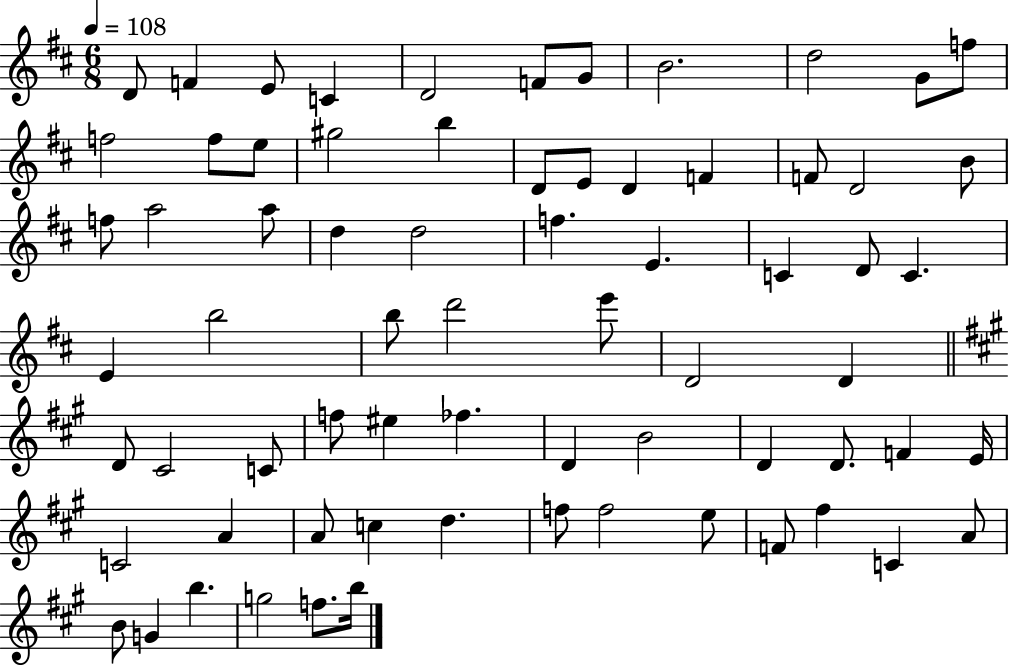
X:1
T:
M:6/8
L:1/8
Q:1/4=108
K:D
D =F2 E =C2 | D4 =F G | B6 | d4 G =f |
=f4 =f e | ^g4 b2 | D E D2 =F2 | =F D4 B |
=f a4 a | d2 d4 | =f3 E3 | =C2 D =C3 |
E2 b4 | b d'4 e' | D4 D2 ||
K:A
D C4 =C | =f ^e2 _f3 | D2 B4 | D2 D3/2 =F2 E/2 |
=C4 A2 | A =c2 d3 | =f =f4 e | =F ^f2 =C2 A |
B =G2 b3 | =g4 =f3/2 b/2 |]